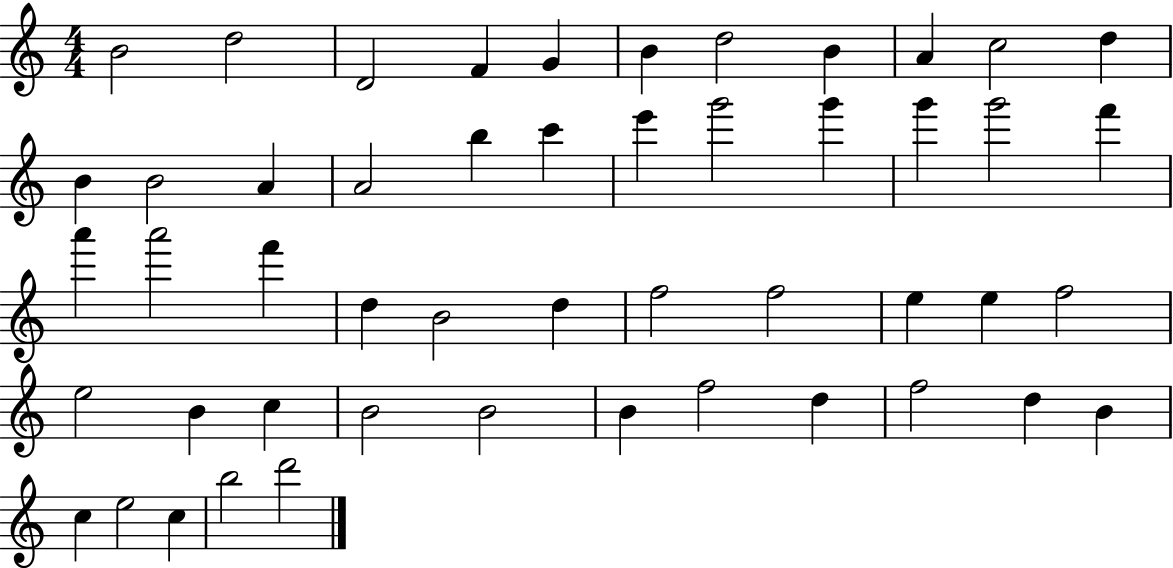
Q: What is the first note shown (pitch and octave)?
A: B4